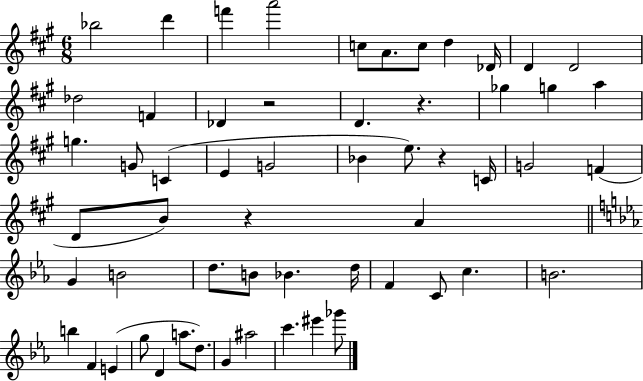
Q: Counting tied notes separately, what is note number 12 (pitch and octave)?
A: Db5